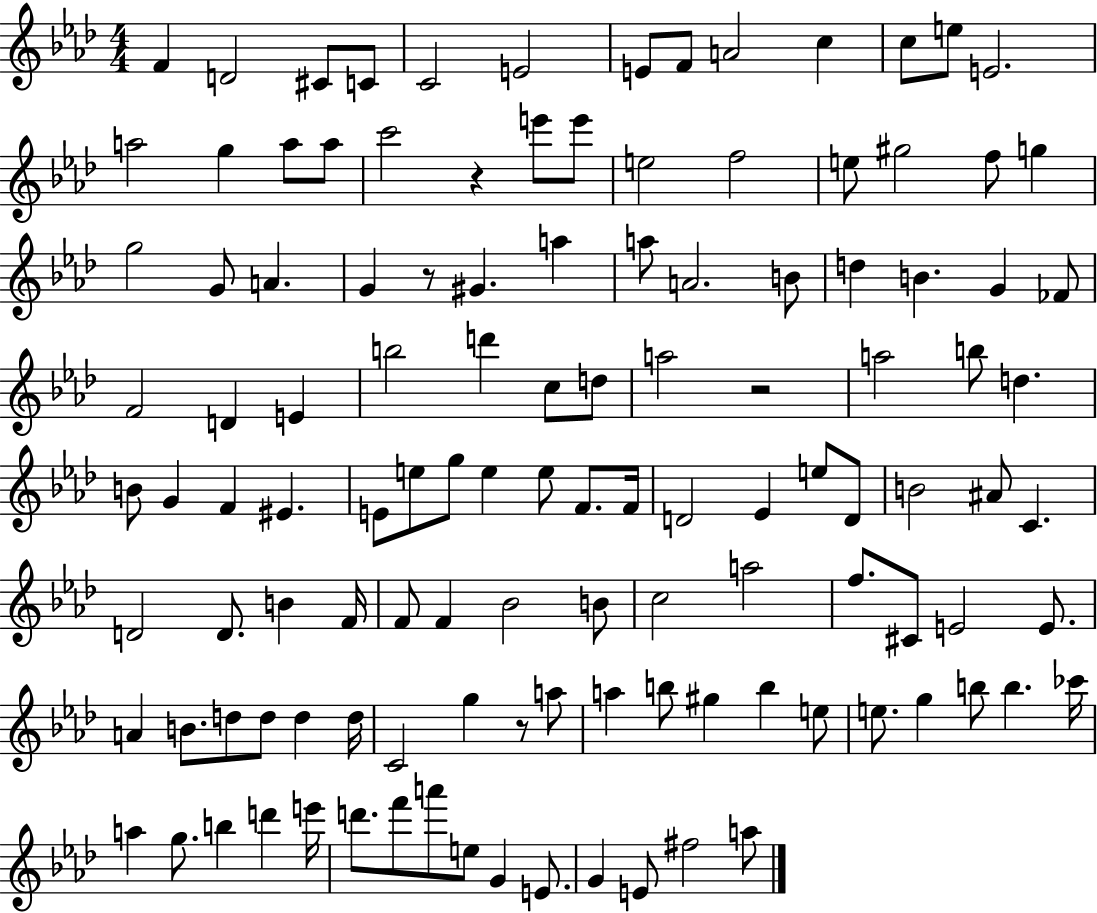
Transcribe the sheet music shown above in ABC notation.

X:1
T:
M:4/4
L:1/8
K:Ab
F2 =D4 ^C =C | C4 =E4 | =E F =A4 c2 | c =e =E6 |
=a4 g2 =a =a | c'4 z2 =e' =e' | =e4 f4 | =e ^g4 f =g2 |
g4 G =A3 | G2 z ^G3 =a2 | =a =A6 =B | =d2 =B3 G2 _F |
F4 =D2 =E2 | =b4 =d'2 c =d | =a4 z4 | =a4 =b =d3 |
=B G2 F2 ^E3 | =E =e g =e2 =e F3/2 F/2 | =D4 E2 =e =D | =B4 ^A C3 |
=D4 =D3/2 =B2 F/2 | F F2 B4 =B | c4 =a4 | f3/2 ^C =E4 =E3/2 |
=A2 =B3/2 =d =d =d2 =d/2 | C4 g2 z =a | =a2 =b ^g2 =b2 =e | =e3/2 g2 =b =b3 _c'/2 |
=a2 g3/2 =b2 =d'2 =e'/2 | =d'3/2 f' =a' =e G2 =E3/2 | G2 =E ^f4 =a |]